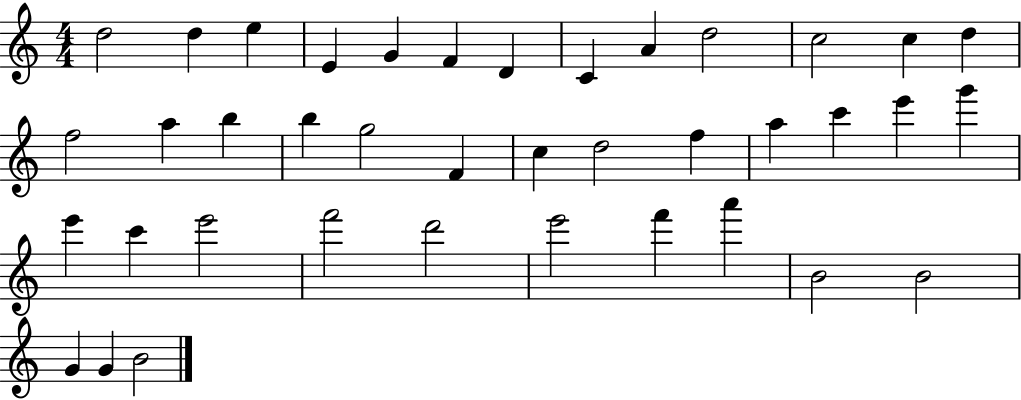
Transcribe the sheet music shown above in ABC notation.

X:1
T:
M:4/4
L:1/8
K:C
d4 d2 e2 | E2 G2 F2 D2 | C2 A2 d4 | c4 c2 d2 |
f4 a2 b2 | b2 g4 F2 | c2 d4 f2 | a2 c'2 e'2 g'2 |
e'2 c'2 e'4 | f'4 d'4 | e'4 f'2 a'2 | B4 B4 |
G2 G2 B4 |]